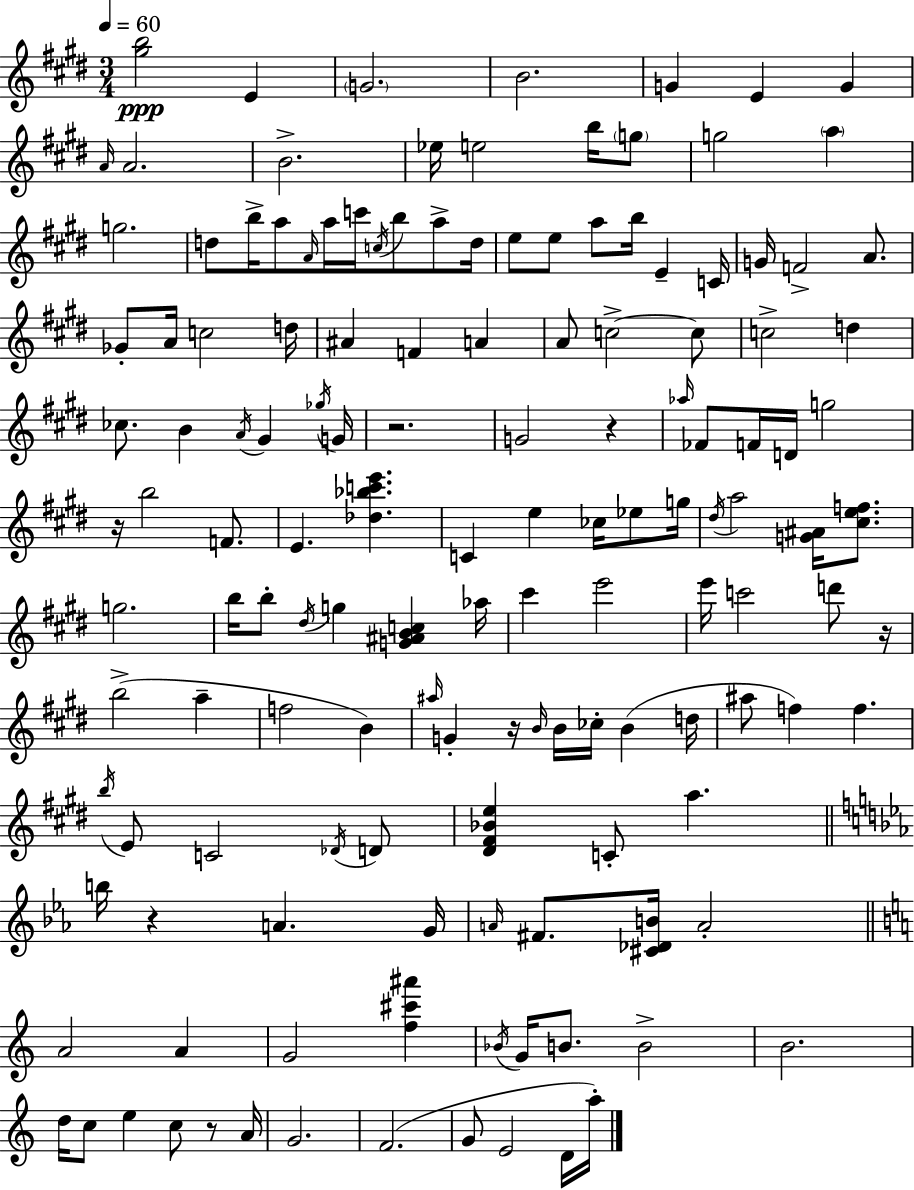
[G#5,B5]/h E4/q G4/h. B4/h. G4/q E4/q G4/q {A4/s} A4/h. B4/h. Eb5/s E5/h B5/s G5/e G5/h A5/q G5/h. D5/e B5/s A5/e {A4/s} A5/s C6/s {C5/s} B5/e A5/e D5/s E5/e E5/e A5/e B5/s E4/q C4/s G4/s F4/h A4/e. Gb4/e A4/s C5/h D5/s A#4/q F4/q A4/q A4/e C5/h C5/e C5/h D5/q Cb5/e. B4/q {A4/s} G#4/q {Gb5/s} G4/s R/h. G4/h R/q {Ab5/s} Fb4/e F4/s D4/s G5/h R/s B5/h F4/e. E4/q. [Db5,Bb5,C6,E6]/q. C4/q E5/q Cb5/s Eb5/e G5/s {D#5/s} A5/h [G4,A#4]/s [C#5,E5,F5]/e. G5/h. B5/s B5/e {D#5/s} G5/q [G4,A#4,B4,C5]/q Ab5/s C#6/q E6/h E6/s C6/h D6/e R/s B5/h A5/q F5/h B4/q {A#5/s} G4/q R/s {B4/s} B4/s Cb5/s B4/q D5/s A#5/e F5/q F5/q. {B5/s} E4/e C4/h {Db4/s} D4/e [D#4,F#4,Bb4,E5]/q C4/e A5/q. B5/s R/q A4/q. G4/s {A4/s} F#4/e. [C#4,Db4,B4]/s A4/h A4/h A4/q G4/h [F5,C#6,A#6]/q {Bb4/s} G4/s B4/e. B4/h B4/h. D5/s C5/e E5/q C5/e R/e A4/s G4/h. F4/h. G4/e E4/h D4/s A5/s